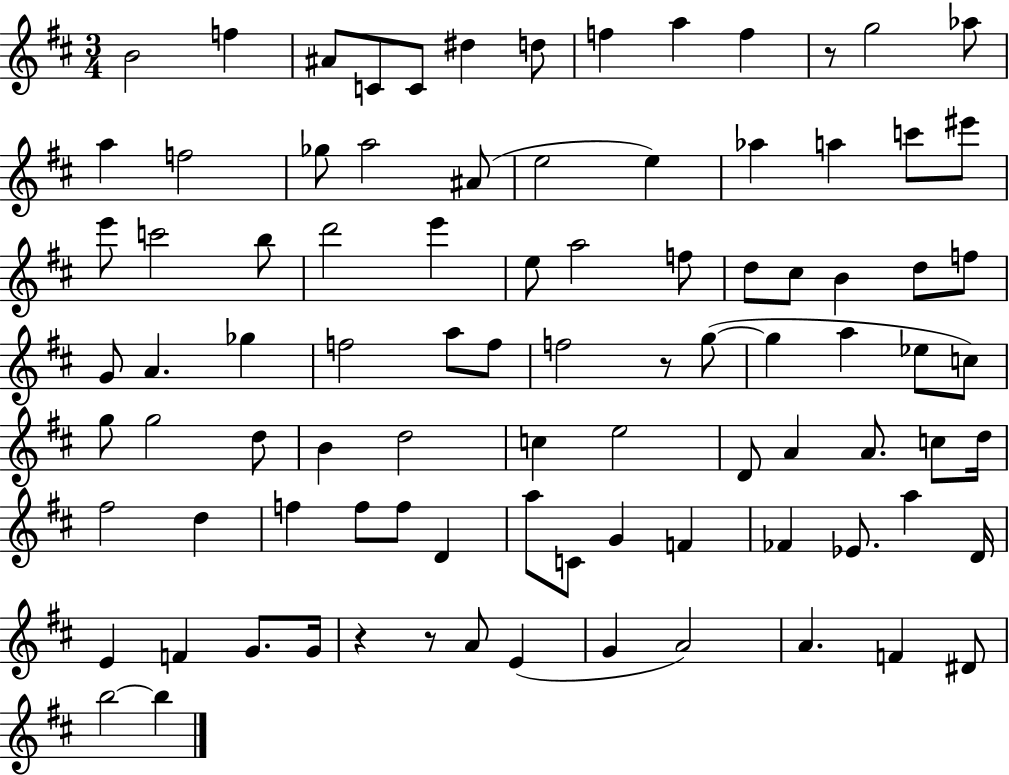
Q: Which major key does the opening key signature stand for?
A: D major